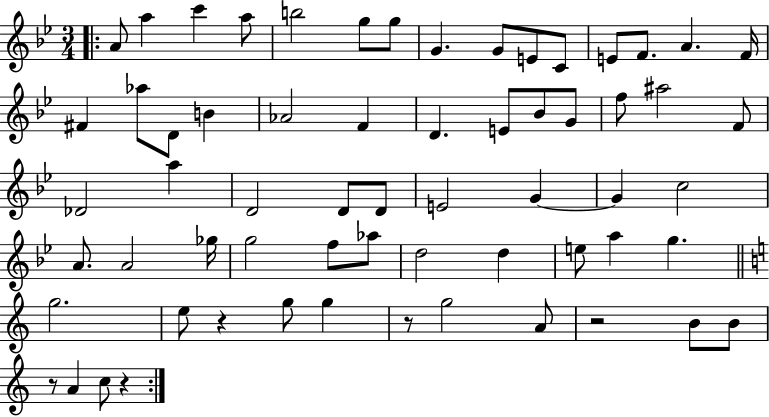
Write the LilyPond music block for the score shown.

{
  \clef treble
  \numericTimeSignature
  \time 3/4
  \key bes \major
  \repeat volta 2 { \bar ".|:" a'8 a''4 c'''4 a''8 | b''2 g''8 g''8 | g'4. g'8 e'8 c'8 | e'8 f'8. a'4. f'16 | \break fis'4 aes''8 d'8 b'4 | aes'2 f'4 | d'4. e'8 bes'8 g'8 | f''8 ais''2 f'8 | \break des'2 a''4 | d'2 d'8 d'8 | e'2 g'4~ | g'4 c''2 | \break a'8. a'2 ges''16 | g''2 f''8 aes''8 | d''2 d''4 | e''8 a''4 g''4. | \break \bar "||" \break \key c \major g''2. | e''8 r4 g''8 g''4 | r8 g''2 a'8 | r2 b'8 b'8 | \break r8 a'4 c''8 r4 | }
}